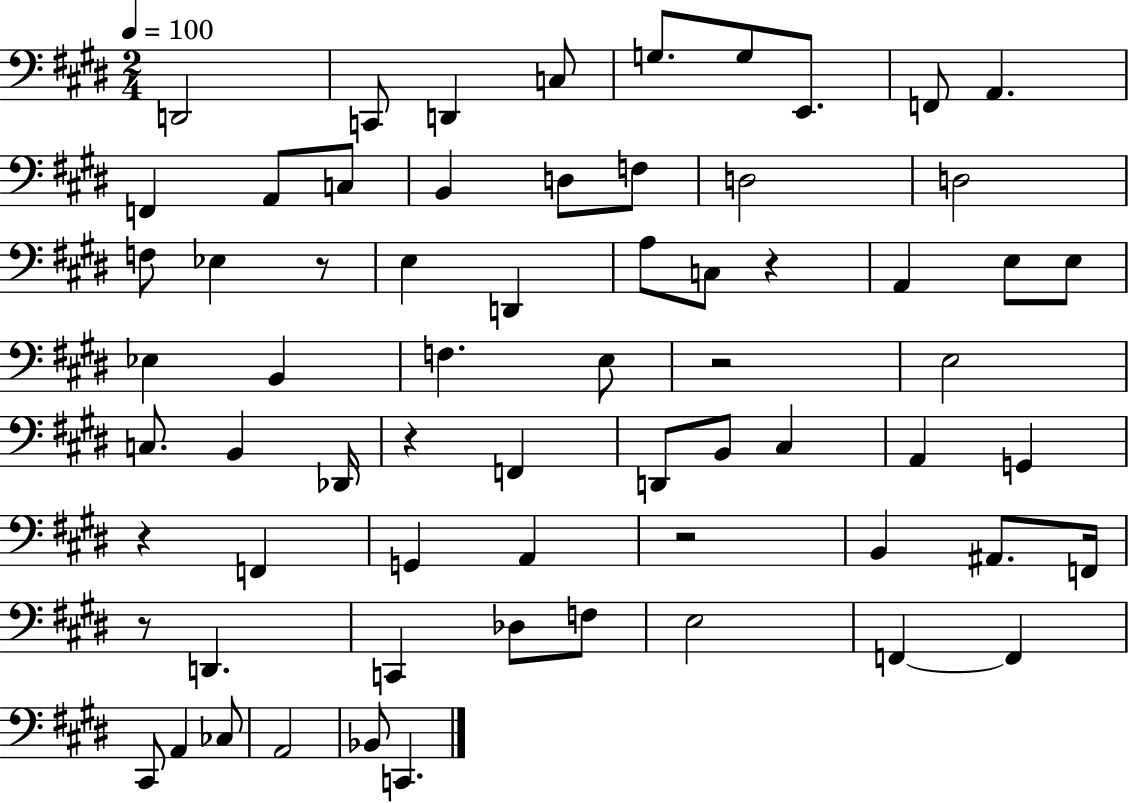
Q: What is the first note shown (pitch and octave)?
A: D2